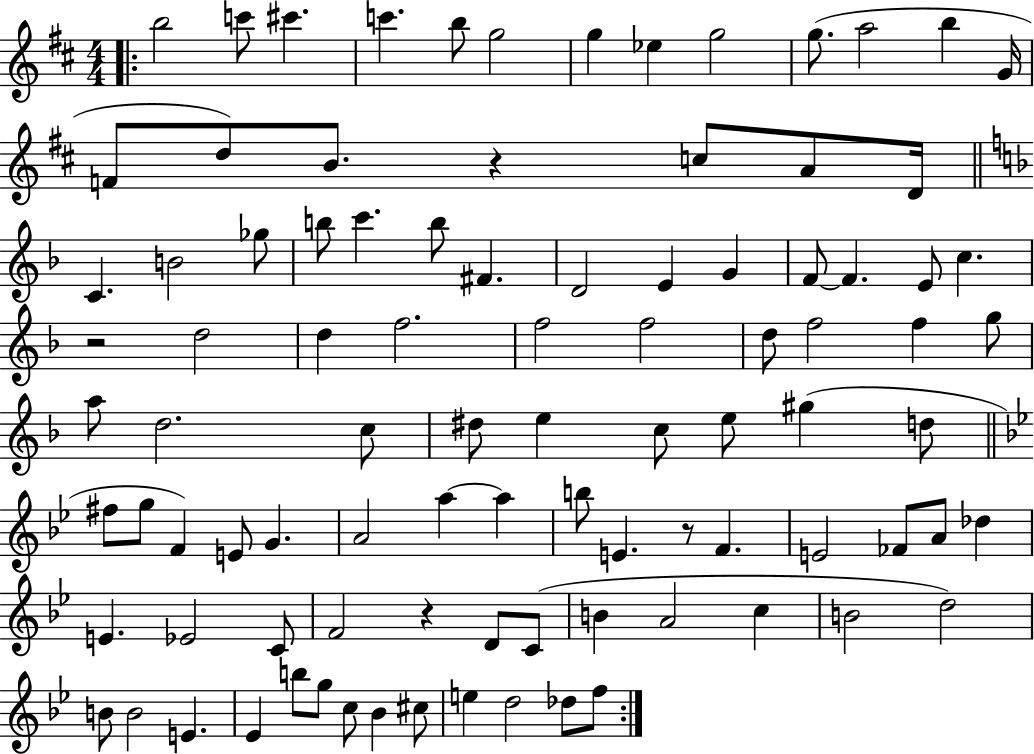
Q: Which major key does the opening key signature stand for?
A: D major